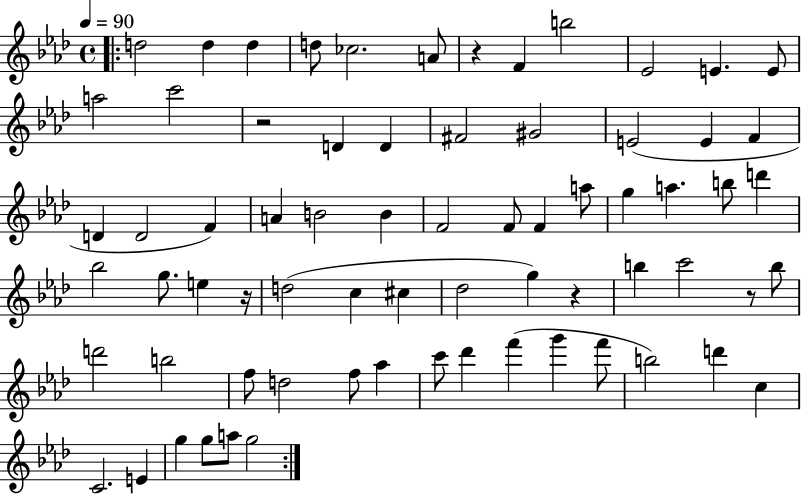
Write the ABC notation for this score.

X:1
T:
M:C
L:1/8
Q:1/4=90
K:Ab
|: =d4 =d2 =d2 | =d _c6 =A | z2 F2 =b4 | E4 =E3 =E |
=a4 c'4 | z4 =D2 =D2 | ^F4 ^G4 | (=E4 =E2 F2 |
=D2 =D4 F2) | =A2 =B4 =B2 | F4 F F2 =a | g2 =a3 =b =d'2 |
b4 g3/2 =e2 z/2 | (=d4 c2 ^c2 | d4 g2) z2 | =b2 c'4 z =b |
=d'4 =b4 | f =d4 f a2 | c' d'2 (f'2 g'2 f' | =b4) =d'2 c2 |
C6 =E2 | g2 g =a g4 :|